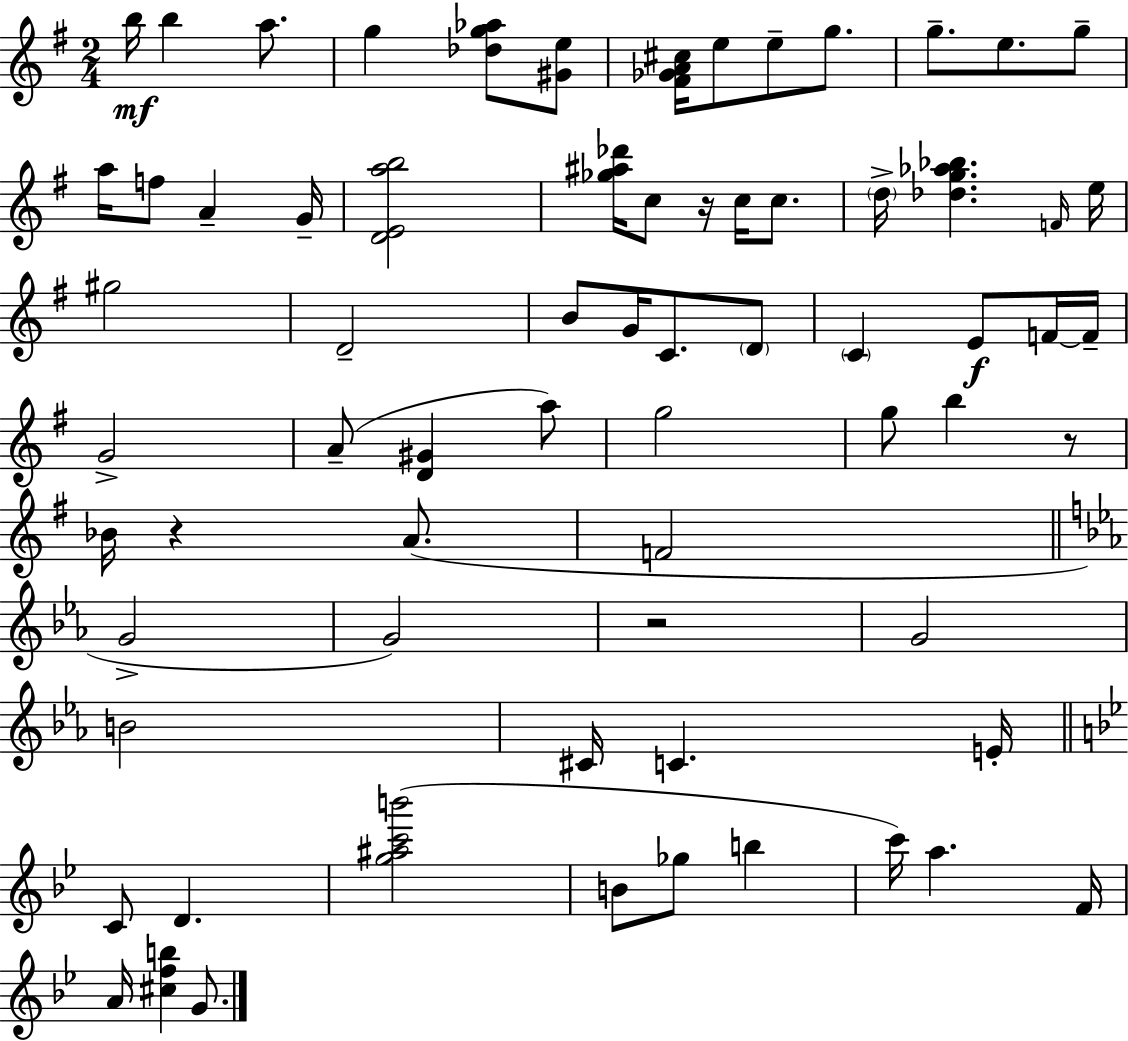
{
  \clef treble
  \numericTimeSignature
  \time 2/4
  \key e \minor
  b''16\mf b''4 a''8. | g''4 <des'' g'' aes''>8 <gis' e''>8 | <fis' ges' a' cis''>16 e''8 e''8-- g''8. | g''8.-- e''8. g''8-- | \break a''16 f''8 a'4-- g'16-- | <d' e' a'' b''>2 | <ges'' ais'' des'''>16 c''8 r16 c''16 c''8. | \parenthesize d''16-> <des'' g'' aes'' bes''>4. \grace { f'16 } e''16 | \break gis''2 | d'2-- | b'8 g'16 c'8. \parenthesize d'8 | \parenthesize c'4 e'8\f f'16~ f'16-- | \break g'2-> | a'8--( <d' gis'>4 a''8) | g''2 | g''8 b''4 r8 | \break bes'16 r4 a'8.( | f'2 | \bar "||" \break \key c \minor g'2-> | g'2) | r2 | g'2 | \break b'2 | cis'16 c'4. e'16-. | \bar "||" \break \key bes \major c'8 d'4. | <g'' ais'' c''' b'''>2( | b'8 ges''8 b''4 | c'''16) a''4. f'16 | \break a'16 <cis'' f'' b''>4 g'8. | \bar "|."
}